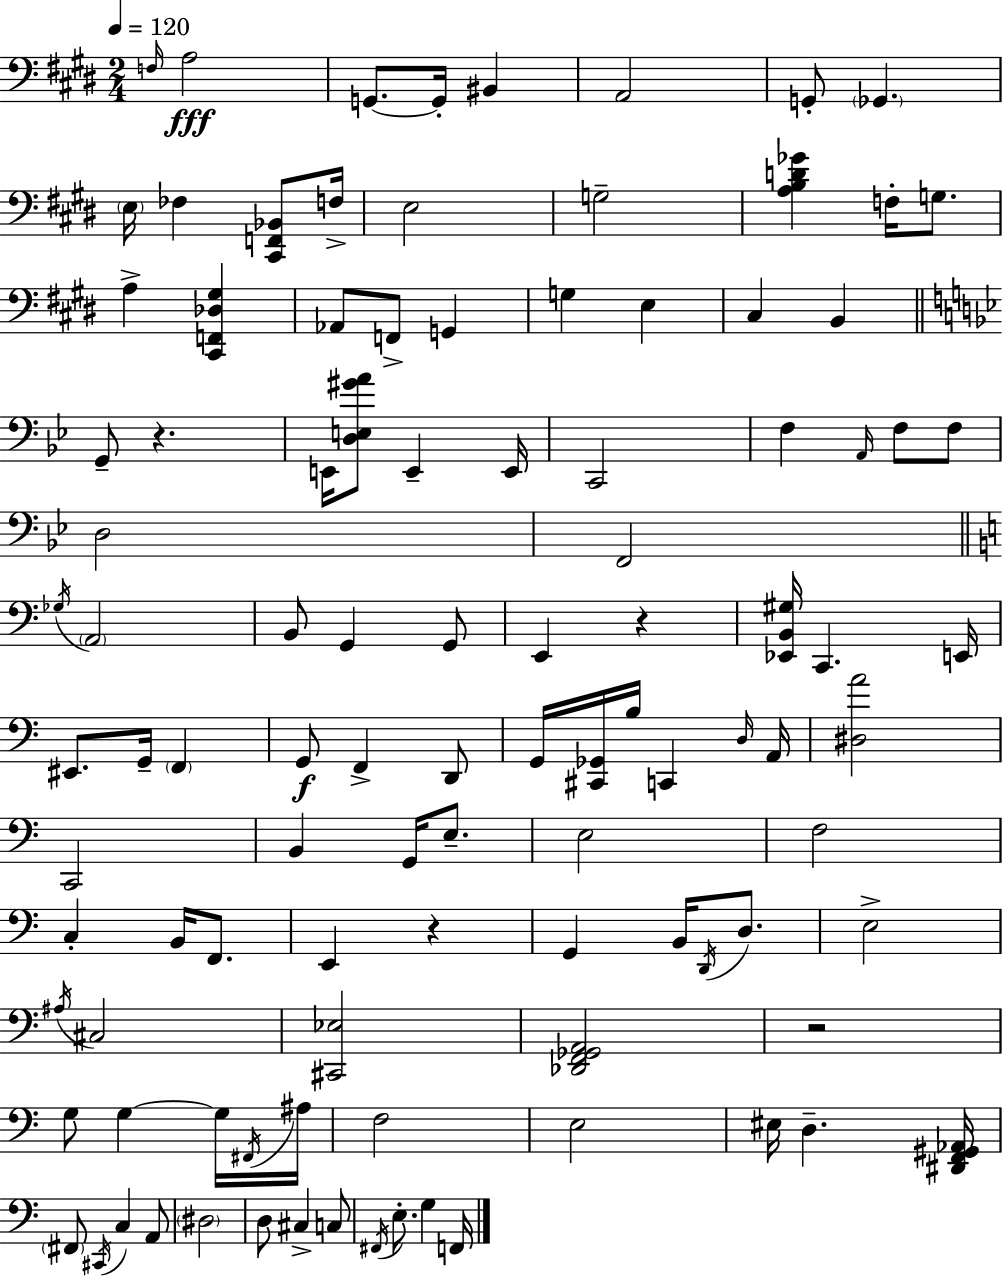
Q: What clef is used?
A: bass